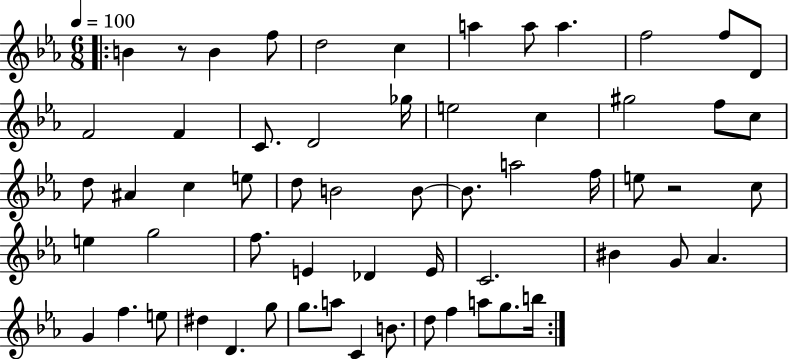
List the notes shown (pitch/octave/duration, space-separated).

B4/q R/e B4/q F5/e D5/h C5/q A5/q A5/e A5/q. F5/h F5/e D4/e F4/h F4/q C4/e. D4/h Gb5/s E5/h C5/q G#5/h F5/e C5/e D5/e A#4/q C5/q E5/e D5/e B4/h B4/e B4/e. A5/h F5/s E5/e R/h C5/e E5/q G5/h F5/e. E4/q Db4/q E4/s C4/h. B#4/q G4/e Ab4/q. G4/q F5/q. E5/e D#5/q D4/q. G5/e G5/e. A5/e C4/q B4/e. D5/e F5/q A5/e G5/e. B5/s